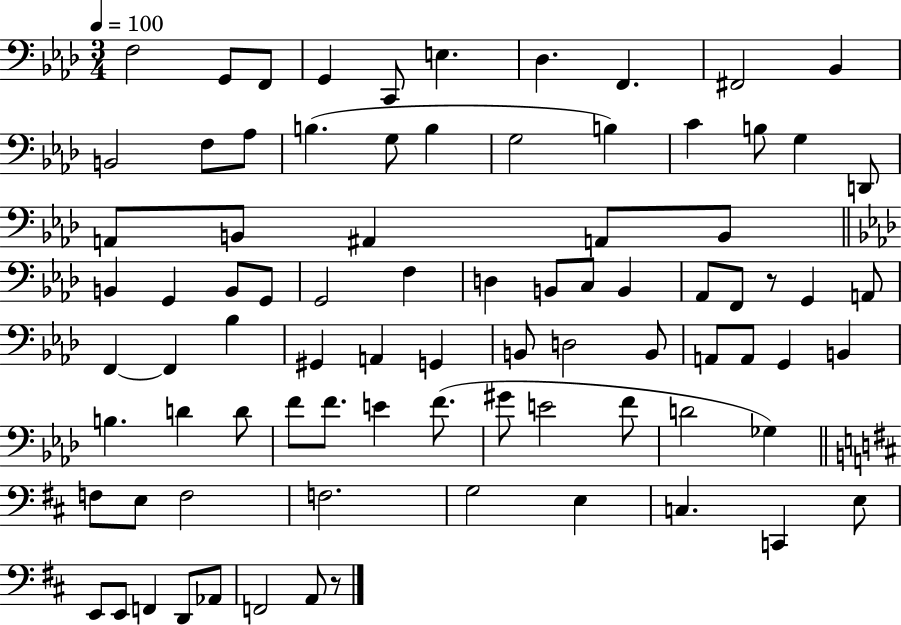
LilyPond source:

{
  \clef bass
  \numericTimeSignature
  \time 3/4
  \key aes \major
  \tempo 4 = 100
  f2 g,8 f,8 | g,4 c,8 e4. | des4. f,4. | fis,2 bes,4 | \break b,2 f8 aes8 | b4.( g8 b4 | g2 b4) | c'4 b8 g4 d,8 | \break a,8 b,8 ais,4 a,8 b,8 | \bar "||" \break \key f \minor b,4 g,4 b,8 g,8 | g,2 f4 | d4 b,8 c8 b,4 | aes,8 f,8 r8 g,4 a,8 | \break f,4~ f,4 bes4 | gis,4 a,4 g,4 | b,8 d2 b,8 | a,8 a,8 g,4 b,4 | \break b4. d'4 d'8 | f'8 f'8. e'4 f'8.( | gis'8 e'2 f'8 | d'2 ges4) | \break \bar "||" \break \key d \major f8 e8 f2 | f2. | g2 e4 | c4. c,4 e8 | \break e,8 e,8 f,4 d,8 aes,8 | f,2 a,8 r8 | \bar "|."
}